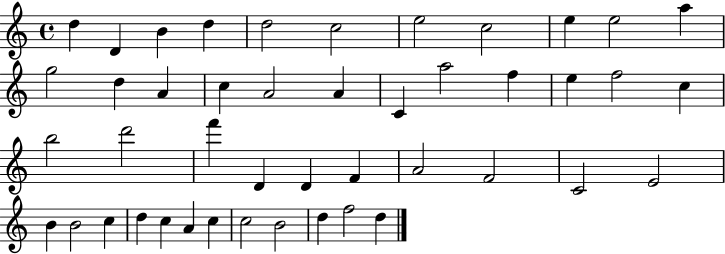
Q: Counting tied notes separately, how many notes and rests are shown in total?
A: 45